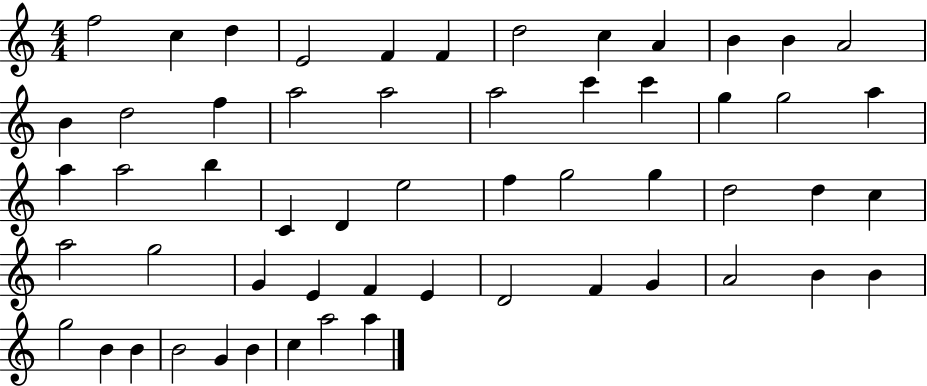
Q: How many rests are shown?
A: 0